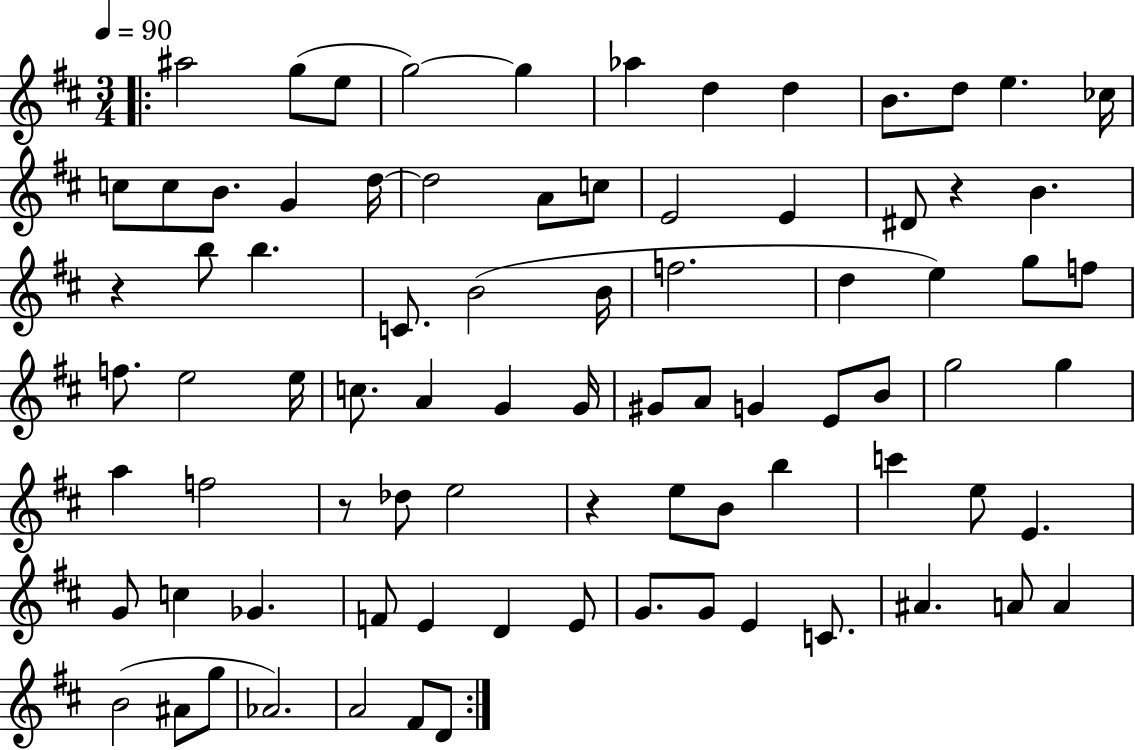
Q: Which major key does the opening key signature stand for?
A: D major